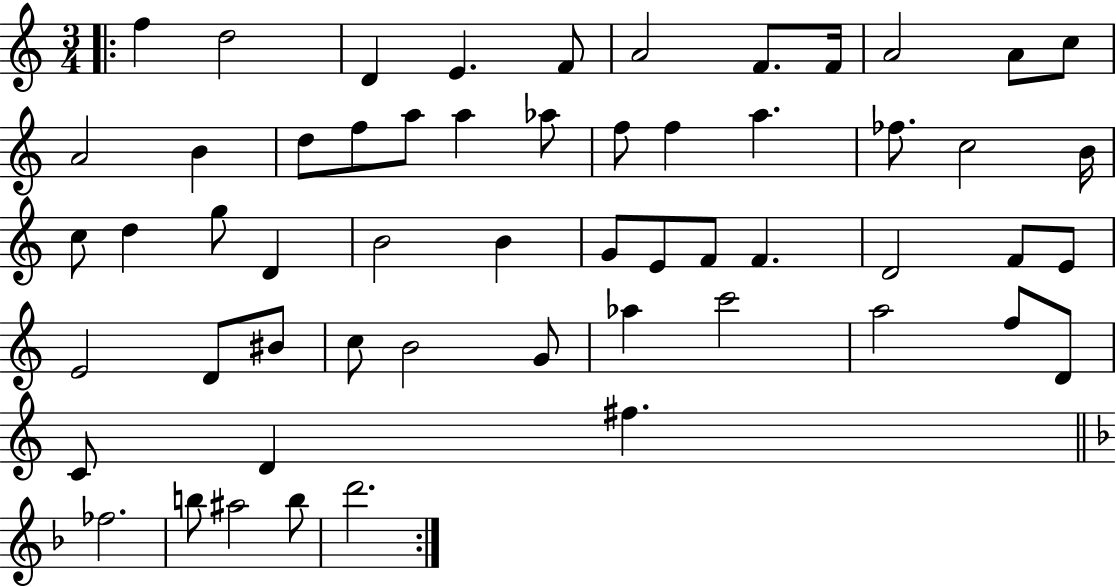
F5/q D5/h D4/q E4/q. F4/e A4/h F4/e. F4/s A4/h A4/e C5/e A4/h B4/q D5/e F5/e A5/e A5/q Ab5/e F5/e F5/q A5/q. Fb5/e. C5/h B4/s C5/e D5/q G5/e D4/q B4/h B4/q G4/e E4/e F4/e F4/q. D4/h F4/e E4/e E4/h D4/e B#4/e C5/e B4/h G4/e Ab5/q C6/h A5/h F5/e D4/e C4/e D4/q F#5/q. Fb5/h. B5/e A#5/h B5/e D6/h.